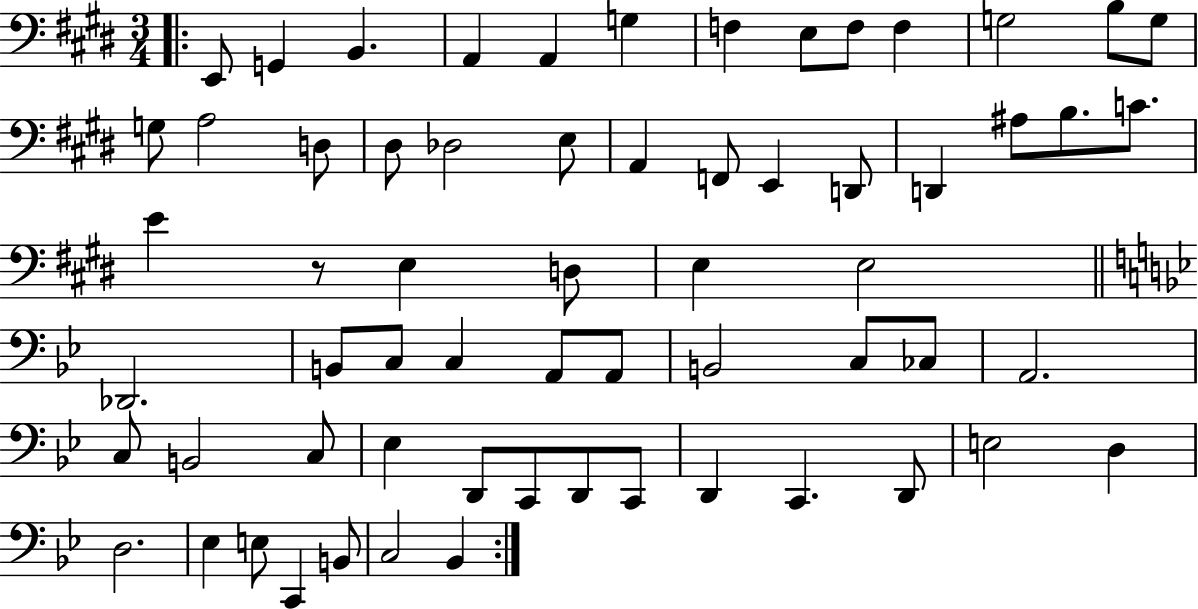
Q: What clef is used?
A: bass